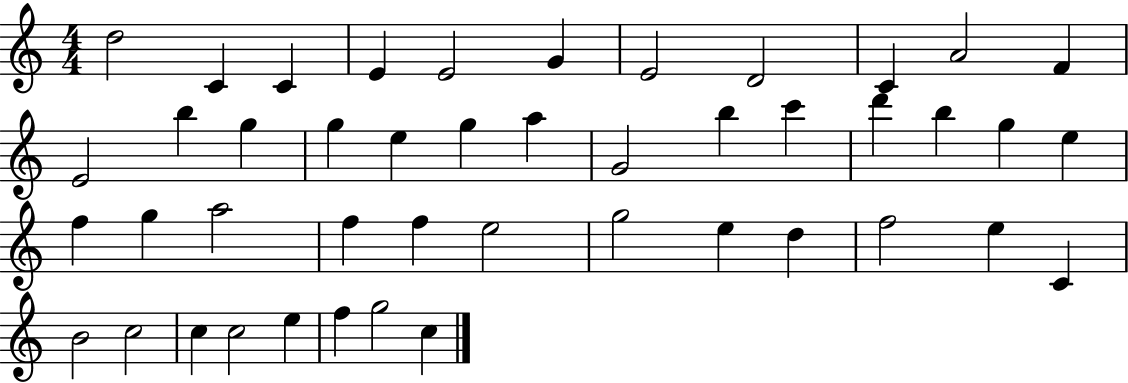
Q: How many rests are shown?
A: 0